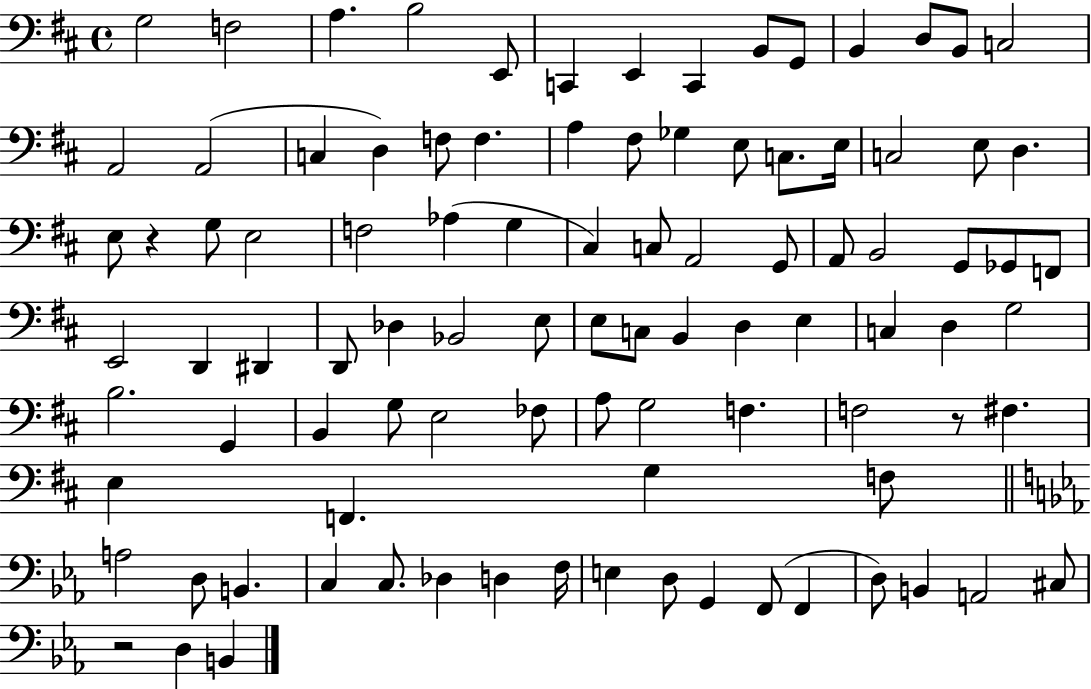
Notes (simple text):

G3/h F3/h A3/q. B3/h E2/e C2/q E2/q C2/q B2/e G2/e B2/q D3/e B2/e C3/h A2/h A2/h C3/q D3/q F3/e F3/q. A3/q F#3/e Gb3/q E3/e C3/e. E3/s C3/h E3/e D3/q. E3/e R/q G3/e E3/h F3/h Ab3/q G3/q C#3/q C3/e A2/h G2/e A2/e B2/h G2/e Gb2/e F2/e E2/h D2/q D#2/q D2/e Db3/q Bb2/h E3/e E3/e C3/e B2/q D3/q E3/q C3/q D3/q G3/h B3/h. G2/q B2/q G3/e E3/h Fb3/e A3/e G3/h F3/q. F3/h R/e F#3/q. E3/q F2/q. G3/q F3/e A3/h D3/e B2/q. C3/q C3/e. Db3/q D3/q F3/s E3/q D3/e G2/q F2/e F2/q D3/e B2/q A2/h C#3/e R/h D3/q B2/q